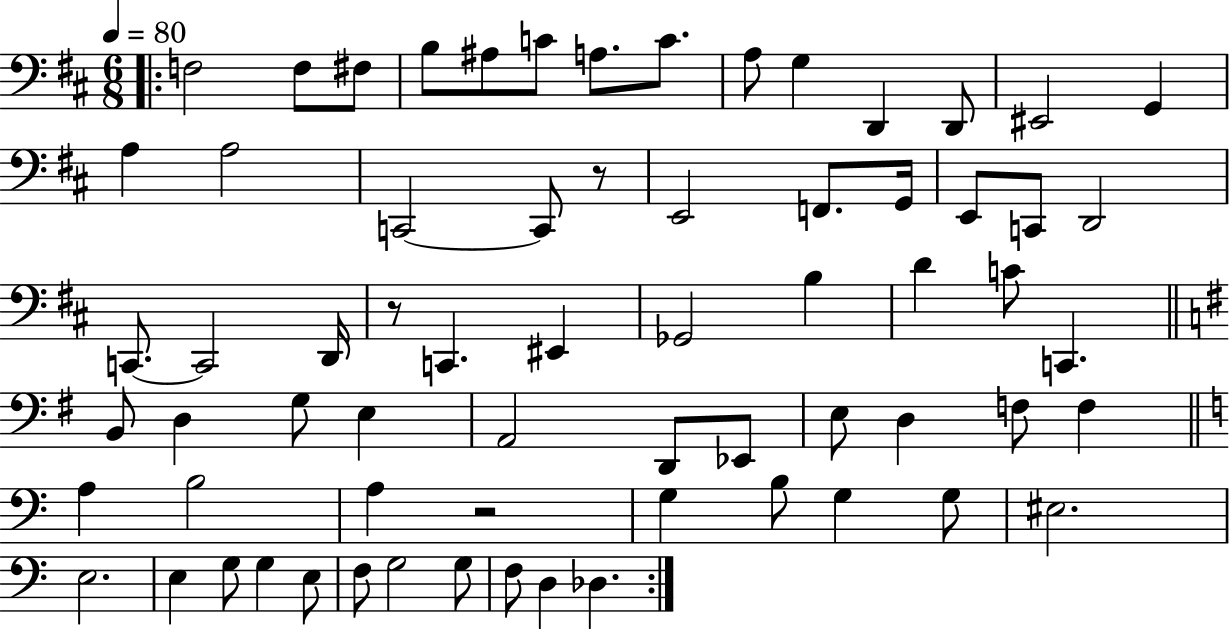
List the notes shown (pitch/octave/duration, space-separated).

F3/h F3/e F#3/e B3/e A#3/e C4/e A3/e. C4/e. A3/e G3/q D2/q D2/e E#2/h G2/q A3/q A3/h C2/h C2/e R/e E2/h F2/e. G2/s E2/e C2/e D2/h C2/e. C2/h D2/s R/e C2/q. E#2/q Gb2/h B3/q D4/q C4/e C2/q. B2/e D3/q G3/e E3/q A2/h D2/e Eb2/e E3/e D3/q F3/e F3/q A3/q B3/h A3/q R/h G3/q B3/e G3/q G3/e E#3/h. E3/h. E3/q G3/e G3/q E3/e F3/e G3/h G3/e F3/e D3/q Db3/q.